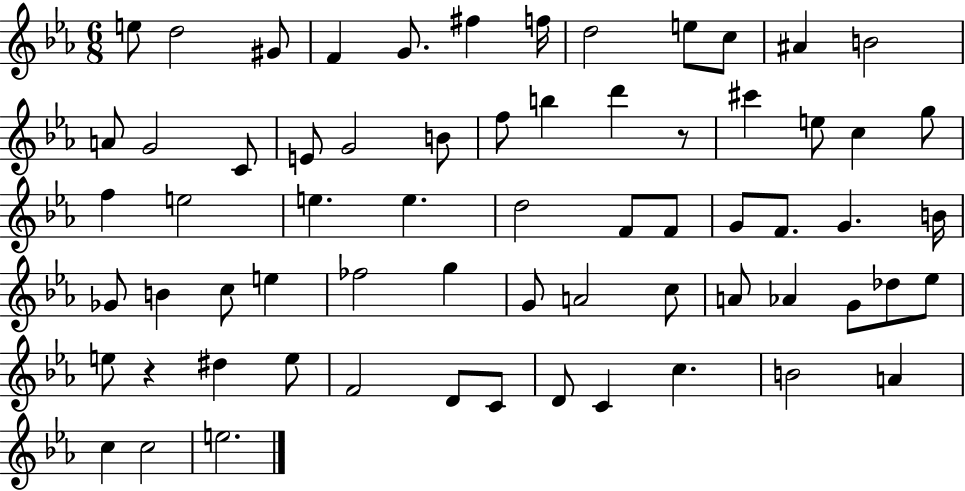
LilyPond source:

{
  \clef treble
  \numericTimeSignature
  \time 6/8
  \key ees \major
  e''8 d''2 gis'8 | f'4 g'8. fis''4 f''16 | d''2 e''8 c''8 | ais'4 b'2 | \break a'8 g'2 c'8 | e'8 g'2 b'8 | f''8 b''4 d'''4 r8 | cis'''4 e''8 c''4 g''8 | \break f''4 e''2 | e''4. e''4. | d''2 f'8 f'8 | g'8 f'8. g'4. b'16 | \break ges'8 b'4 c''8 e''4 | fes''2 g''4 | g'8 a'2 c''8 | a'8 aes'4 g'8 des''8 ees''8 | \break e''8 r4 dis''4 e''8 | f'2 d'8 c'8 | d'8 c'4 c''4. | b'2 a'4 | \break c''4 c''2 | e''2. | \bar "|."
}